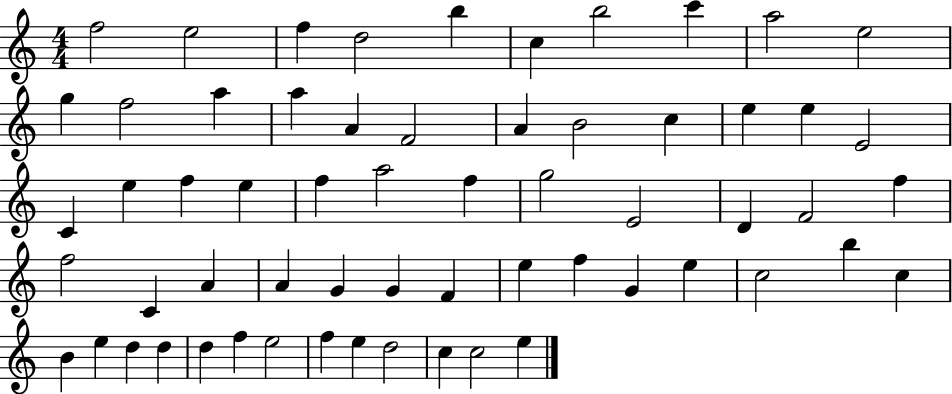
F5/h E5/h F5/q D5/h B5/q C5/q B5/h C6/q A5/h E5/h G5/q F5/h A5/q A5/q A4/q F4/h A4/q B4/h C5/q E5/q E5/q E4/h C4/q E5/q F5/q E5/q F5/q A5/h F5/q G5/h E4/h D4/q F4/h F5/q F5/h C4/q A4/q A4/q G4/q G4/q F4/q E5/q F5/q G4/q E5/q C5/h B5/q C5/q B4/q E5/q D5/q D5/q D5/q F5/q E5/h F5/q E5/q D5/h C5/q C5/h E5/q